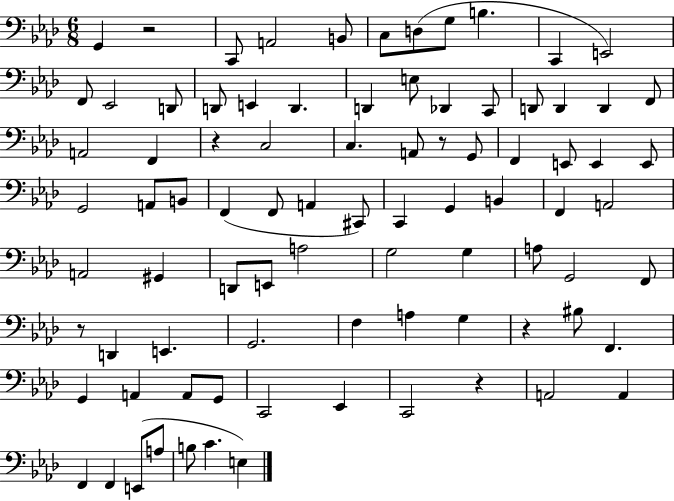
G2/q R/h C2/e A2/h B2/e C3/e D3/e G3/e B3/q. C2/q E2/h F2/e Eb2/h D2/e D2/e E2/q D2/q. D2/q E3/e Db2/q C2/e D2/e D2/q D2/q F2/e A2/h F2/q R/q C3/h C3/q. A2/e R/e G2/e F2/q E2/e E2/q E2/e G2/h A2/e B2/e F2/q F2/e A2/q C#2/e C2/q G2/q B2/q F2/q A2/h A2/h G#2/q D2/e E2/e A3/h G3/h G3/q A3/e G2/h F2/e R/e D2/q E2/q. G2/h. F3/q A3/q G3/q R/q B#3/e F2/q. G2/q A2/q A2/e G2/e C2/h Eb2/q C2/h R/q A2/h A2/q F2/q F2/q E2/e A3/e B3/e C4/q. E3/q